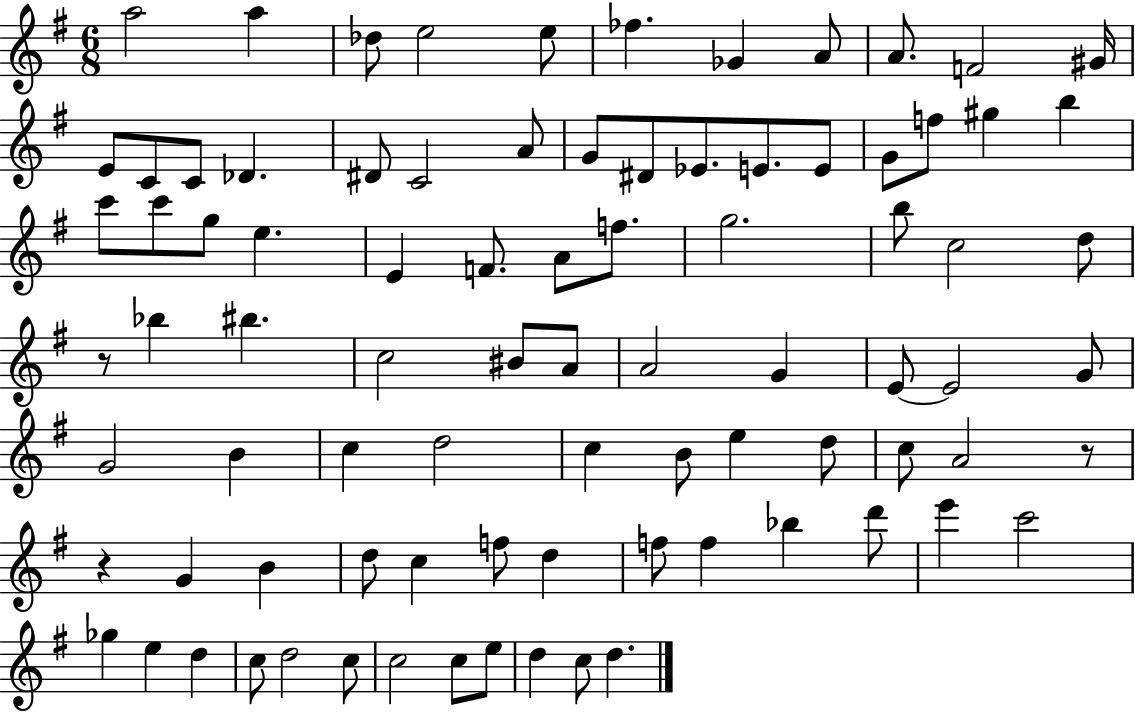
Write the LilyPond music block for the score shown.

{
  \clef treble
  \numericTimeSignature
  \time 6/8
  \key g \major
  a''2 a''4 | des''8 e''2 e''8 | fes''4. ges'4 a'8 | a'8. f'2 gis'16 | \break e'8 c'8 c'8 des'4. | dis'8 c'2 a'8 | g'8 dis'8 ees'8. e'8. e'8 | g'8 f''8 gis''4 b''4 | \break c'''8 c'''8 g''8 e''4. | e'4 f'8. a'8 f''8. | g''2. | b''8 c''2 d''8 | \break r8 bes''4 bis''4. | c''2 bis'8 a'8 | a'2 g'4 | e'8~ e'2 g'8 | \break g'2 b'4 | c''4 d''2 | c''4 b'8 e''4 d''8 | c''8 a'2 r8 | \break r4 g'4 b'4 | d''8 c''4 f''8 d''4 | f''8 f''4 bes''4 d'''8 | e'''4 c'''2 | \break ges''4 e''4 d''4 | c''8 d''2 c''8 | c''2 c''8 e''8 | d''4 c''8 d''4. | \break \bar "|."
}